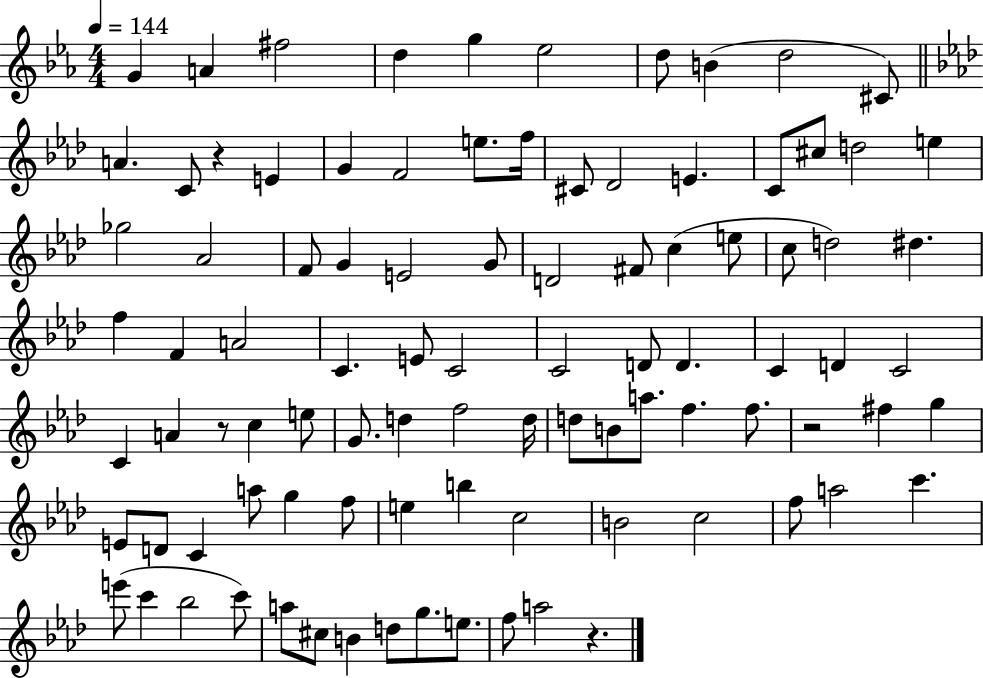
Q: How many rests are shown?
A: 4